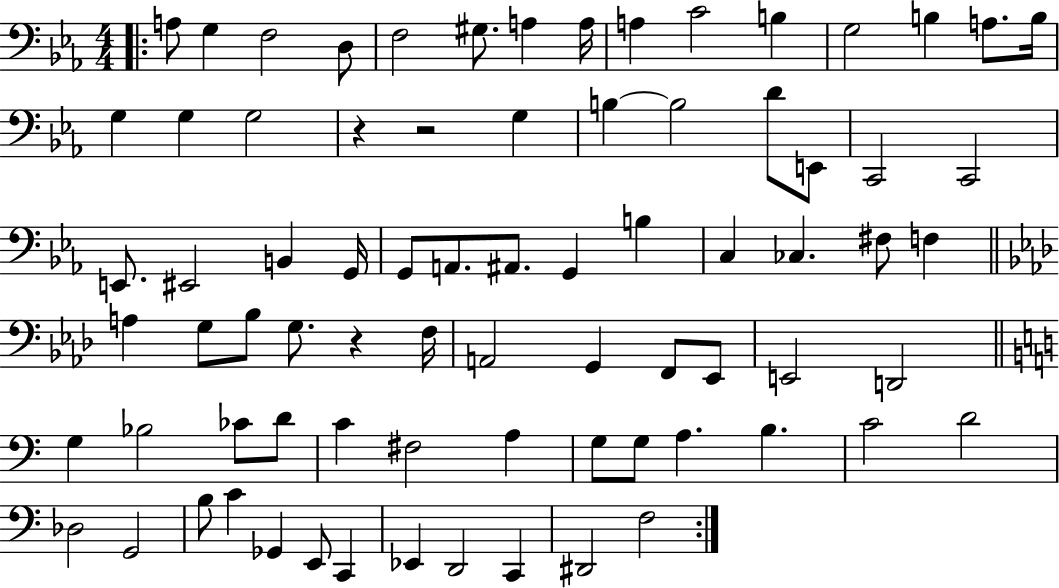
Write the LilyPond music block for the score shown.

{
  \clef bass
  \numericTimeSignature
  \time 4/4
  \key ees \major
  \repeat volta 2 { \bar ".|:" a8 g4 f2 d8 | f2 gis8. a4 a16 | a4 c'2 b4 | g2 b4 a8. b16 | \break g4 g4 g2 | r4 r2 g4 | b4~ b2 d'8 e,8 | c,2 c,2 | \break e,8. eis,2 b,4 g,16 | g,8 a,8. ais,8. g,4 b4 | c4 ces4. fis8 f4 | \bar "||" \break \key f \minor a4 g8 bes8 g8. r4 f16 | a,2 g,4 f,8 ees,8 | e,2 d,2 | \bar "||" \break \key c \major g4 bes2 ces'8 d'8 | c'4 fis2 a4 | g8 g8 a4. b4. | c'2 d'2 | \break des2 g,2 | b8 c'4 ges,4 e,8 c,4 | ees,4 d,2 c,4 | dis,2 f2 | \break }
}